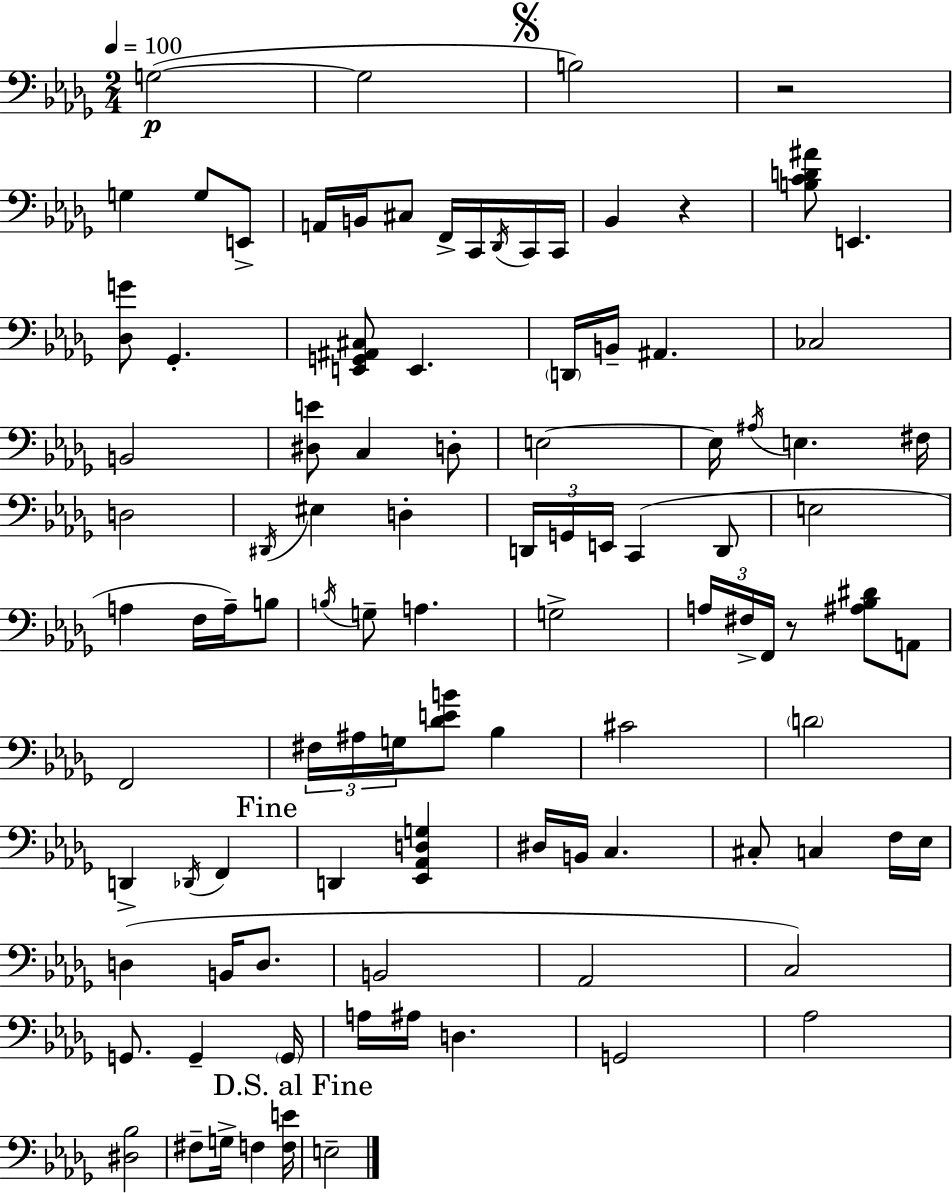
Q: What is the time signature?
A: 2/4